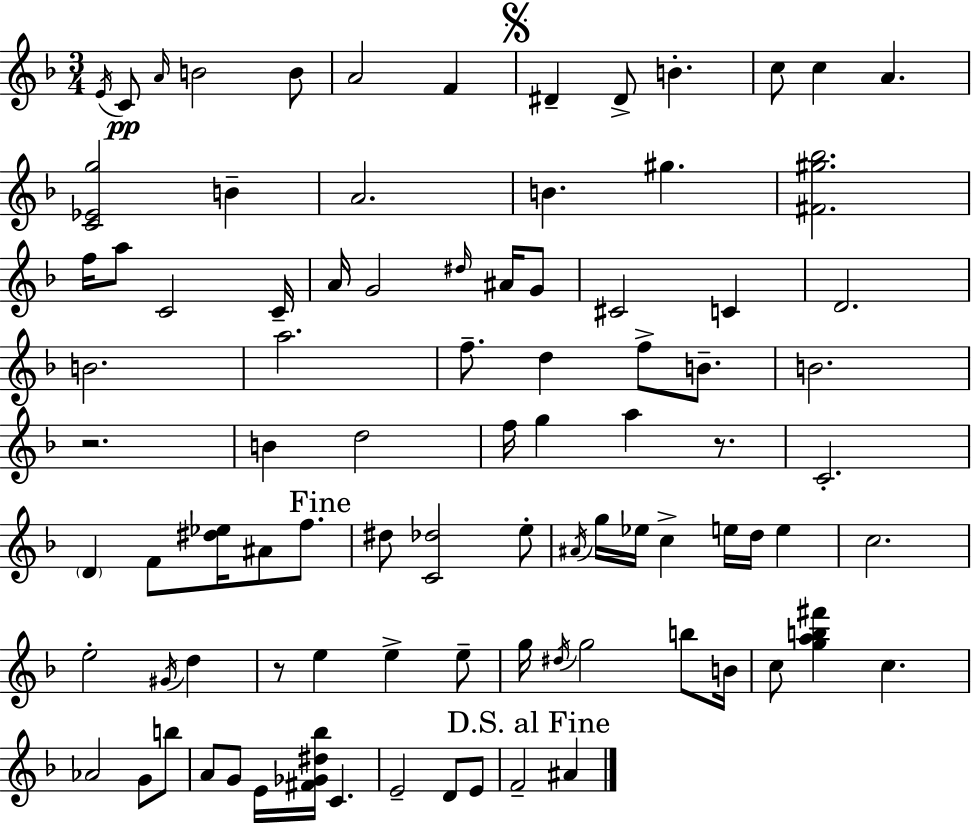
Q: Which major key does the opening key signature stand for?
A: F major